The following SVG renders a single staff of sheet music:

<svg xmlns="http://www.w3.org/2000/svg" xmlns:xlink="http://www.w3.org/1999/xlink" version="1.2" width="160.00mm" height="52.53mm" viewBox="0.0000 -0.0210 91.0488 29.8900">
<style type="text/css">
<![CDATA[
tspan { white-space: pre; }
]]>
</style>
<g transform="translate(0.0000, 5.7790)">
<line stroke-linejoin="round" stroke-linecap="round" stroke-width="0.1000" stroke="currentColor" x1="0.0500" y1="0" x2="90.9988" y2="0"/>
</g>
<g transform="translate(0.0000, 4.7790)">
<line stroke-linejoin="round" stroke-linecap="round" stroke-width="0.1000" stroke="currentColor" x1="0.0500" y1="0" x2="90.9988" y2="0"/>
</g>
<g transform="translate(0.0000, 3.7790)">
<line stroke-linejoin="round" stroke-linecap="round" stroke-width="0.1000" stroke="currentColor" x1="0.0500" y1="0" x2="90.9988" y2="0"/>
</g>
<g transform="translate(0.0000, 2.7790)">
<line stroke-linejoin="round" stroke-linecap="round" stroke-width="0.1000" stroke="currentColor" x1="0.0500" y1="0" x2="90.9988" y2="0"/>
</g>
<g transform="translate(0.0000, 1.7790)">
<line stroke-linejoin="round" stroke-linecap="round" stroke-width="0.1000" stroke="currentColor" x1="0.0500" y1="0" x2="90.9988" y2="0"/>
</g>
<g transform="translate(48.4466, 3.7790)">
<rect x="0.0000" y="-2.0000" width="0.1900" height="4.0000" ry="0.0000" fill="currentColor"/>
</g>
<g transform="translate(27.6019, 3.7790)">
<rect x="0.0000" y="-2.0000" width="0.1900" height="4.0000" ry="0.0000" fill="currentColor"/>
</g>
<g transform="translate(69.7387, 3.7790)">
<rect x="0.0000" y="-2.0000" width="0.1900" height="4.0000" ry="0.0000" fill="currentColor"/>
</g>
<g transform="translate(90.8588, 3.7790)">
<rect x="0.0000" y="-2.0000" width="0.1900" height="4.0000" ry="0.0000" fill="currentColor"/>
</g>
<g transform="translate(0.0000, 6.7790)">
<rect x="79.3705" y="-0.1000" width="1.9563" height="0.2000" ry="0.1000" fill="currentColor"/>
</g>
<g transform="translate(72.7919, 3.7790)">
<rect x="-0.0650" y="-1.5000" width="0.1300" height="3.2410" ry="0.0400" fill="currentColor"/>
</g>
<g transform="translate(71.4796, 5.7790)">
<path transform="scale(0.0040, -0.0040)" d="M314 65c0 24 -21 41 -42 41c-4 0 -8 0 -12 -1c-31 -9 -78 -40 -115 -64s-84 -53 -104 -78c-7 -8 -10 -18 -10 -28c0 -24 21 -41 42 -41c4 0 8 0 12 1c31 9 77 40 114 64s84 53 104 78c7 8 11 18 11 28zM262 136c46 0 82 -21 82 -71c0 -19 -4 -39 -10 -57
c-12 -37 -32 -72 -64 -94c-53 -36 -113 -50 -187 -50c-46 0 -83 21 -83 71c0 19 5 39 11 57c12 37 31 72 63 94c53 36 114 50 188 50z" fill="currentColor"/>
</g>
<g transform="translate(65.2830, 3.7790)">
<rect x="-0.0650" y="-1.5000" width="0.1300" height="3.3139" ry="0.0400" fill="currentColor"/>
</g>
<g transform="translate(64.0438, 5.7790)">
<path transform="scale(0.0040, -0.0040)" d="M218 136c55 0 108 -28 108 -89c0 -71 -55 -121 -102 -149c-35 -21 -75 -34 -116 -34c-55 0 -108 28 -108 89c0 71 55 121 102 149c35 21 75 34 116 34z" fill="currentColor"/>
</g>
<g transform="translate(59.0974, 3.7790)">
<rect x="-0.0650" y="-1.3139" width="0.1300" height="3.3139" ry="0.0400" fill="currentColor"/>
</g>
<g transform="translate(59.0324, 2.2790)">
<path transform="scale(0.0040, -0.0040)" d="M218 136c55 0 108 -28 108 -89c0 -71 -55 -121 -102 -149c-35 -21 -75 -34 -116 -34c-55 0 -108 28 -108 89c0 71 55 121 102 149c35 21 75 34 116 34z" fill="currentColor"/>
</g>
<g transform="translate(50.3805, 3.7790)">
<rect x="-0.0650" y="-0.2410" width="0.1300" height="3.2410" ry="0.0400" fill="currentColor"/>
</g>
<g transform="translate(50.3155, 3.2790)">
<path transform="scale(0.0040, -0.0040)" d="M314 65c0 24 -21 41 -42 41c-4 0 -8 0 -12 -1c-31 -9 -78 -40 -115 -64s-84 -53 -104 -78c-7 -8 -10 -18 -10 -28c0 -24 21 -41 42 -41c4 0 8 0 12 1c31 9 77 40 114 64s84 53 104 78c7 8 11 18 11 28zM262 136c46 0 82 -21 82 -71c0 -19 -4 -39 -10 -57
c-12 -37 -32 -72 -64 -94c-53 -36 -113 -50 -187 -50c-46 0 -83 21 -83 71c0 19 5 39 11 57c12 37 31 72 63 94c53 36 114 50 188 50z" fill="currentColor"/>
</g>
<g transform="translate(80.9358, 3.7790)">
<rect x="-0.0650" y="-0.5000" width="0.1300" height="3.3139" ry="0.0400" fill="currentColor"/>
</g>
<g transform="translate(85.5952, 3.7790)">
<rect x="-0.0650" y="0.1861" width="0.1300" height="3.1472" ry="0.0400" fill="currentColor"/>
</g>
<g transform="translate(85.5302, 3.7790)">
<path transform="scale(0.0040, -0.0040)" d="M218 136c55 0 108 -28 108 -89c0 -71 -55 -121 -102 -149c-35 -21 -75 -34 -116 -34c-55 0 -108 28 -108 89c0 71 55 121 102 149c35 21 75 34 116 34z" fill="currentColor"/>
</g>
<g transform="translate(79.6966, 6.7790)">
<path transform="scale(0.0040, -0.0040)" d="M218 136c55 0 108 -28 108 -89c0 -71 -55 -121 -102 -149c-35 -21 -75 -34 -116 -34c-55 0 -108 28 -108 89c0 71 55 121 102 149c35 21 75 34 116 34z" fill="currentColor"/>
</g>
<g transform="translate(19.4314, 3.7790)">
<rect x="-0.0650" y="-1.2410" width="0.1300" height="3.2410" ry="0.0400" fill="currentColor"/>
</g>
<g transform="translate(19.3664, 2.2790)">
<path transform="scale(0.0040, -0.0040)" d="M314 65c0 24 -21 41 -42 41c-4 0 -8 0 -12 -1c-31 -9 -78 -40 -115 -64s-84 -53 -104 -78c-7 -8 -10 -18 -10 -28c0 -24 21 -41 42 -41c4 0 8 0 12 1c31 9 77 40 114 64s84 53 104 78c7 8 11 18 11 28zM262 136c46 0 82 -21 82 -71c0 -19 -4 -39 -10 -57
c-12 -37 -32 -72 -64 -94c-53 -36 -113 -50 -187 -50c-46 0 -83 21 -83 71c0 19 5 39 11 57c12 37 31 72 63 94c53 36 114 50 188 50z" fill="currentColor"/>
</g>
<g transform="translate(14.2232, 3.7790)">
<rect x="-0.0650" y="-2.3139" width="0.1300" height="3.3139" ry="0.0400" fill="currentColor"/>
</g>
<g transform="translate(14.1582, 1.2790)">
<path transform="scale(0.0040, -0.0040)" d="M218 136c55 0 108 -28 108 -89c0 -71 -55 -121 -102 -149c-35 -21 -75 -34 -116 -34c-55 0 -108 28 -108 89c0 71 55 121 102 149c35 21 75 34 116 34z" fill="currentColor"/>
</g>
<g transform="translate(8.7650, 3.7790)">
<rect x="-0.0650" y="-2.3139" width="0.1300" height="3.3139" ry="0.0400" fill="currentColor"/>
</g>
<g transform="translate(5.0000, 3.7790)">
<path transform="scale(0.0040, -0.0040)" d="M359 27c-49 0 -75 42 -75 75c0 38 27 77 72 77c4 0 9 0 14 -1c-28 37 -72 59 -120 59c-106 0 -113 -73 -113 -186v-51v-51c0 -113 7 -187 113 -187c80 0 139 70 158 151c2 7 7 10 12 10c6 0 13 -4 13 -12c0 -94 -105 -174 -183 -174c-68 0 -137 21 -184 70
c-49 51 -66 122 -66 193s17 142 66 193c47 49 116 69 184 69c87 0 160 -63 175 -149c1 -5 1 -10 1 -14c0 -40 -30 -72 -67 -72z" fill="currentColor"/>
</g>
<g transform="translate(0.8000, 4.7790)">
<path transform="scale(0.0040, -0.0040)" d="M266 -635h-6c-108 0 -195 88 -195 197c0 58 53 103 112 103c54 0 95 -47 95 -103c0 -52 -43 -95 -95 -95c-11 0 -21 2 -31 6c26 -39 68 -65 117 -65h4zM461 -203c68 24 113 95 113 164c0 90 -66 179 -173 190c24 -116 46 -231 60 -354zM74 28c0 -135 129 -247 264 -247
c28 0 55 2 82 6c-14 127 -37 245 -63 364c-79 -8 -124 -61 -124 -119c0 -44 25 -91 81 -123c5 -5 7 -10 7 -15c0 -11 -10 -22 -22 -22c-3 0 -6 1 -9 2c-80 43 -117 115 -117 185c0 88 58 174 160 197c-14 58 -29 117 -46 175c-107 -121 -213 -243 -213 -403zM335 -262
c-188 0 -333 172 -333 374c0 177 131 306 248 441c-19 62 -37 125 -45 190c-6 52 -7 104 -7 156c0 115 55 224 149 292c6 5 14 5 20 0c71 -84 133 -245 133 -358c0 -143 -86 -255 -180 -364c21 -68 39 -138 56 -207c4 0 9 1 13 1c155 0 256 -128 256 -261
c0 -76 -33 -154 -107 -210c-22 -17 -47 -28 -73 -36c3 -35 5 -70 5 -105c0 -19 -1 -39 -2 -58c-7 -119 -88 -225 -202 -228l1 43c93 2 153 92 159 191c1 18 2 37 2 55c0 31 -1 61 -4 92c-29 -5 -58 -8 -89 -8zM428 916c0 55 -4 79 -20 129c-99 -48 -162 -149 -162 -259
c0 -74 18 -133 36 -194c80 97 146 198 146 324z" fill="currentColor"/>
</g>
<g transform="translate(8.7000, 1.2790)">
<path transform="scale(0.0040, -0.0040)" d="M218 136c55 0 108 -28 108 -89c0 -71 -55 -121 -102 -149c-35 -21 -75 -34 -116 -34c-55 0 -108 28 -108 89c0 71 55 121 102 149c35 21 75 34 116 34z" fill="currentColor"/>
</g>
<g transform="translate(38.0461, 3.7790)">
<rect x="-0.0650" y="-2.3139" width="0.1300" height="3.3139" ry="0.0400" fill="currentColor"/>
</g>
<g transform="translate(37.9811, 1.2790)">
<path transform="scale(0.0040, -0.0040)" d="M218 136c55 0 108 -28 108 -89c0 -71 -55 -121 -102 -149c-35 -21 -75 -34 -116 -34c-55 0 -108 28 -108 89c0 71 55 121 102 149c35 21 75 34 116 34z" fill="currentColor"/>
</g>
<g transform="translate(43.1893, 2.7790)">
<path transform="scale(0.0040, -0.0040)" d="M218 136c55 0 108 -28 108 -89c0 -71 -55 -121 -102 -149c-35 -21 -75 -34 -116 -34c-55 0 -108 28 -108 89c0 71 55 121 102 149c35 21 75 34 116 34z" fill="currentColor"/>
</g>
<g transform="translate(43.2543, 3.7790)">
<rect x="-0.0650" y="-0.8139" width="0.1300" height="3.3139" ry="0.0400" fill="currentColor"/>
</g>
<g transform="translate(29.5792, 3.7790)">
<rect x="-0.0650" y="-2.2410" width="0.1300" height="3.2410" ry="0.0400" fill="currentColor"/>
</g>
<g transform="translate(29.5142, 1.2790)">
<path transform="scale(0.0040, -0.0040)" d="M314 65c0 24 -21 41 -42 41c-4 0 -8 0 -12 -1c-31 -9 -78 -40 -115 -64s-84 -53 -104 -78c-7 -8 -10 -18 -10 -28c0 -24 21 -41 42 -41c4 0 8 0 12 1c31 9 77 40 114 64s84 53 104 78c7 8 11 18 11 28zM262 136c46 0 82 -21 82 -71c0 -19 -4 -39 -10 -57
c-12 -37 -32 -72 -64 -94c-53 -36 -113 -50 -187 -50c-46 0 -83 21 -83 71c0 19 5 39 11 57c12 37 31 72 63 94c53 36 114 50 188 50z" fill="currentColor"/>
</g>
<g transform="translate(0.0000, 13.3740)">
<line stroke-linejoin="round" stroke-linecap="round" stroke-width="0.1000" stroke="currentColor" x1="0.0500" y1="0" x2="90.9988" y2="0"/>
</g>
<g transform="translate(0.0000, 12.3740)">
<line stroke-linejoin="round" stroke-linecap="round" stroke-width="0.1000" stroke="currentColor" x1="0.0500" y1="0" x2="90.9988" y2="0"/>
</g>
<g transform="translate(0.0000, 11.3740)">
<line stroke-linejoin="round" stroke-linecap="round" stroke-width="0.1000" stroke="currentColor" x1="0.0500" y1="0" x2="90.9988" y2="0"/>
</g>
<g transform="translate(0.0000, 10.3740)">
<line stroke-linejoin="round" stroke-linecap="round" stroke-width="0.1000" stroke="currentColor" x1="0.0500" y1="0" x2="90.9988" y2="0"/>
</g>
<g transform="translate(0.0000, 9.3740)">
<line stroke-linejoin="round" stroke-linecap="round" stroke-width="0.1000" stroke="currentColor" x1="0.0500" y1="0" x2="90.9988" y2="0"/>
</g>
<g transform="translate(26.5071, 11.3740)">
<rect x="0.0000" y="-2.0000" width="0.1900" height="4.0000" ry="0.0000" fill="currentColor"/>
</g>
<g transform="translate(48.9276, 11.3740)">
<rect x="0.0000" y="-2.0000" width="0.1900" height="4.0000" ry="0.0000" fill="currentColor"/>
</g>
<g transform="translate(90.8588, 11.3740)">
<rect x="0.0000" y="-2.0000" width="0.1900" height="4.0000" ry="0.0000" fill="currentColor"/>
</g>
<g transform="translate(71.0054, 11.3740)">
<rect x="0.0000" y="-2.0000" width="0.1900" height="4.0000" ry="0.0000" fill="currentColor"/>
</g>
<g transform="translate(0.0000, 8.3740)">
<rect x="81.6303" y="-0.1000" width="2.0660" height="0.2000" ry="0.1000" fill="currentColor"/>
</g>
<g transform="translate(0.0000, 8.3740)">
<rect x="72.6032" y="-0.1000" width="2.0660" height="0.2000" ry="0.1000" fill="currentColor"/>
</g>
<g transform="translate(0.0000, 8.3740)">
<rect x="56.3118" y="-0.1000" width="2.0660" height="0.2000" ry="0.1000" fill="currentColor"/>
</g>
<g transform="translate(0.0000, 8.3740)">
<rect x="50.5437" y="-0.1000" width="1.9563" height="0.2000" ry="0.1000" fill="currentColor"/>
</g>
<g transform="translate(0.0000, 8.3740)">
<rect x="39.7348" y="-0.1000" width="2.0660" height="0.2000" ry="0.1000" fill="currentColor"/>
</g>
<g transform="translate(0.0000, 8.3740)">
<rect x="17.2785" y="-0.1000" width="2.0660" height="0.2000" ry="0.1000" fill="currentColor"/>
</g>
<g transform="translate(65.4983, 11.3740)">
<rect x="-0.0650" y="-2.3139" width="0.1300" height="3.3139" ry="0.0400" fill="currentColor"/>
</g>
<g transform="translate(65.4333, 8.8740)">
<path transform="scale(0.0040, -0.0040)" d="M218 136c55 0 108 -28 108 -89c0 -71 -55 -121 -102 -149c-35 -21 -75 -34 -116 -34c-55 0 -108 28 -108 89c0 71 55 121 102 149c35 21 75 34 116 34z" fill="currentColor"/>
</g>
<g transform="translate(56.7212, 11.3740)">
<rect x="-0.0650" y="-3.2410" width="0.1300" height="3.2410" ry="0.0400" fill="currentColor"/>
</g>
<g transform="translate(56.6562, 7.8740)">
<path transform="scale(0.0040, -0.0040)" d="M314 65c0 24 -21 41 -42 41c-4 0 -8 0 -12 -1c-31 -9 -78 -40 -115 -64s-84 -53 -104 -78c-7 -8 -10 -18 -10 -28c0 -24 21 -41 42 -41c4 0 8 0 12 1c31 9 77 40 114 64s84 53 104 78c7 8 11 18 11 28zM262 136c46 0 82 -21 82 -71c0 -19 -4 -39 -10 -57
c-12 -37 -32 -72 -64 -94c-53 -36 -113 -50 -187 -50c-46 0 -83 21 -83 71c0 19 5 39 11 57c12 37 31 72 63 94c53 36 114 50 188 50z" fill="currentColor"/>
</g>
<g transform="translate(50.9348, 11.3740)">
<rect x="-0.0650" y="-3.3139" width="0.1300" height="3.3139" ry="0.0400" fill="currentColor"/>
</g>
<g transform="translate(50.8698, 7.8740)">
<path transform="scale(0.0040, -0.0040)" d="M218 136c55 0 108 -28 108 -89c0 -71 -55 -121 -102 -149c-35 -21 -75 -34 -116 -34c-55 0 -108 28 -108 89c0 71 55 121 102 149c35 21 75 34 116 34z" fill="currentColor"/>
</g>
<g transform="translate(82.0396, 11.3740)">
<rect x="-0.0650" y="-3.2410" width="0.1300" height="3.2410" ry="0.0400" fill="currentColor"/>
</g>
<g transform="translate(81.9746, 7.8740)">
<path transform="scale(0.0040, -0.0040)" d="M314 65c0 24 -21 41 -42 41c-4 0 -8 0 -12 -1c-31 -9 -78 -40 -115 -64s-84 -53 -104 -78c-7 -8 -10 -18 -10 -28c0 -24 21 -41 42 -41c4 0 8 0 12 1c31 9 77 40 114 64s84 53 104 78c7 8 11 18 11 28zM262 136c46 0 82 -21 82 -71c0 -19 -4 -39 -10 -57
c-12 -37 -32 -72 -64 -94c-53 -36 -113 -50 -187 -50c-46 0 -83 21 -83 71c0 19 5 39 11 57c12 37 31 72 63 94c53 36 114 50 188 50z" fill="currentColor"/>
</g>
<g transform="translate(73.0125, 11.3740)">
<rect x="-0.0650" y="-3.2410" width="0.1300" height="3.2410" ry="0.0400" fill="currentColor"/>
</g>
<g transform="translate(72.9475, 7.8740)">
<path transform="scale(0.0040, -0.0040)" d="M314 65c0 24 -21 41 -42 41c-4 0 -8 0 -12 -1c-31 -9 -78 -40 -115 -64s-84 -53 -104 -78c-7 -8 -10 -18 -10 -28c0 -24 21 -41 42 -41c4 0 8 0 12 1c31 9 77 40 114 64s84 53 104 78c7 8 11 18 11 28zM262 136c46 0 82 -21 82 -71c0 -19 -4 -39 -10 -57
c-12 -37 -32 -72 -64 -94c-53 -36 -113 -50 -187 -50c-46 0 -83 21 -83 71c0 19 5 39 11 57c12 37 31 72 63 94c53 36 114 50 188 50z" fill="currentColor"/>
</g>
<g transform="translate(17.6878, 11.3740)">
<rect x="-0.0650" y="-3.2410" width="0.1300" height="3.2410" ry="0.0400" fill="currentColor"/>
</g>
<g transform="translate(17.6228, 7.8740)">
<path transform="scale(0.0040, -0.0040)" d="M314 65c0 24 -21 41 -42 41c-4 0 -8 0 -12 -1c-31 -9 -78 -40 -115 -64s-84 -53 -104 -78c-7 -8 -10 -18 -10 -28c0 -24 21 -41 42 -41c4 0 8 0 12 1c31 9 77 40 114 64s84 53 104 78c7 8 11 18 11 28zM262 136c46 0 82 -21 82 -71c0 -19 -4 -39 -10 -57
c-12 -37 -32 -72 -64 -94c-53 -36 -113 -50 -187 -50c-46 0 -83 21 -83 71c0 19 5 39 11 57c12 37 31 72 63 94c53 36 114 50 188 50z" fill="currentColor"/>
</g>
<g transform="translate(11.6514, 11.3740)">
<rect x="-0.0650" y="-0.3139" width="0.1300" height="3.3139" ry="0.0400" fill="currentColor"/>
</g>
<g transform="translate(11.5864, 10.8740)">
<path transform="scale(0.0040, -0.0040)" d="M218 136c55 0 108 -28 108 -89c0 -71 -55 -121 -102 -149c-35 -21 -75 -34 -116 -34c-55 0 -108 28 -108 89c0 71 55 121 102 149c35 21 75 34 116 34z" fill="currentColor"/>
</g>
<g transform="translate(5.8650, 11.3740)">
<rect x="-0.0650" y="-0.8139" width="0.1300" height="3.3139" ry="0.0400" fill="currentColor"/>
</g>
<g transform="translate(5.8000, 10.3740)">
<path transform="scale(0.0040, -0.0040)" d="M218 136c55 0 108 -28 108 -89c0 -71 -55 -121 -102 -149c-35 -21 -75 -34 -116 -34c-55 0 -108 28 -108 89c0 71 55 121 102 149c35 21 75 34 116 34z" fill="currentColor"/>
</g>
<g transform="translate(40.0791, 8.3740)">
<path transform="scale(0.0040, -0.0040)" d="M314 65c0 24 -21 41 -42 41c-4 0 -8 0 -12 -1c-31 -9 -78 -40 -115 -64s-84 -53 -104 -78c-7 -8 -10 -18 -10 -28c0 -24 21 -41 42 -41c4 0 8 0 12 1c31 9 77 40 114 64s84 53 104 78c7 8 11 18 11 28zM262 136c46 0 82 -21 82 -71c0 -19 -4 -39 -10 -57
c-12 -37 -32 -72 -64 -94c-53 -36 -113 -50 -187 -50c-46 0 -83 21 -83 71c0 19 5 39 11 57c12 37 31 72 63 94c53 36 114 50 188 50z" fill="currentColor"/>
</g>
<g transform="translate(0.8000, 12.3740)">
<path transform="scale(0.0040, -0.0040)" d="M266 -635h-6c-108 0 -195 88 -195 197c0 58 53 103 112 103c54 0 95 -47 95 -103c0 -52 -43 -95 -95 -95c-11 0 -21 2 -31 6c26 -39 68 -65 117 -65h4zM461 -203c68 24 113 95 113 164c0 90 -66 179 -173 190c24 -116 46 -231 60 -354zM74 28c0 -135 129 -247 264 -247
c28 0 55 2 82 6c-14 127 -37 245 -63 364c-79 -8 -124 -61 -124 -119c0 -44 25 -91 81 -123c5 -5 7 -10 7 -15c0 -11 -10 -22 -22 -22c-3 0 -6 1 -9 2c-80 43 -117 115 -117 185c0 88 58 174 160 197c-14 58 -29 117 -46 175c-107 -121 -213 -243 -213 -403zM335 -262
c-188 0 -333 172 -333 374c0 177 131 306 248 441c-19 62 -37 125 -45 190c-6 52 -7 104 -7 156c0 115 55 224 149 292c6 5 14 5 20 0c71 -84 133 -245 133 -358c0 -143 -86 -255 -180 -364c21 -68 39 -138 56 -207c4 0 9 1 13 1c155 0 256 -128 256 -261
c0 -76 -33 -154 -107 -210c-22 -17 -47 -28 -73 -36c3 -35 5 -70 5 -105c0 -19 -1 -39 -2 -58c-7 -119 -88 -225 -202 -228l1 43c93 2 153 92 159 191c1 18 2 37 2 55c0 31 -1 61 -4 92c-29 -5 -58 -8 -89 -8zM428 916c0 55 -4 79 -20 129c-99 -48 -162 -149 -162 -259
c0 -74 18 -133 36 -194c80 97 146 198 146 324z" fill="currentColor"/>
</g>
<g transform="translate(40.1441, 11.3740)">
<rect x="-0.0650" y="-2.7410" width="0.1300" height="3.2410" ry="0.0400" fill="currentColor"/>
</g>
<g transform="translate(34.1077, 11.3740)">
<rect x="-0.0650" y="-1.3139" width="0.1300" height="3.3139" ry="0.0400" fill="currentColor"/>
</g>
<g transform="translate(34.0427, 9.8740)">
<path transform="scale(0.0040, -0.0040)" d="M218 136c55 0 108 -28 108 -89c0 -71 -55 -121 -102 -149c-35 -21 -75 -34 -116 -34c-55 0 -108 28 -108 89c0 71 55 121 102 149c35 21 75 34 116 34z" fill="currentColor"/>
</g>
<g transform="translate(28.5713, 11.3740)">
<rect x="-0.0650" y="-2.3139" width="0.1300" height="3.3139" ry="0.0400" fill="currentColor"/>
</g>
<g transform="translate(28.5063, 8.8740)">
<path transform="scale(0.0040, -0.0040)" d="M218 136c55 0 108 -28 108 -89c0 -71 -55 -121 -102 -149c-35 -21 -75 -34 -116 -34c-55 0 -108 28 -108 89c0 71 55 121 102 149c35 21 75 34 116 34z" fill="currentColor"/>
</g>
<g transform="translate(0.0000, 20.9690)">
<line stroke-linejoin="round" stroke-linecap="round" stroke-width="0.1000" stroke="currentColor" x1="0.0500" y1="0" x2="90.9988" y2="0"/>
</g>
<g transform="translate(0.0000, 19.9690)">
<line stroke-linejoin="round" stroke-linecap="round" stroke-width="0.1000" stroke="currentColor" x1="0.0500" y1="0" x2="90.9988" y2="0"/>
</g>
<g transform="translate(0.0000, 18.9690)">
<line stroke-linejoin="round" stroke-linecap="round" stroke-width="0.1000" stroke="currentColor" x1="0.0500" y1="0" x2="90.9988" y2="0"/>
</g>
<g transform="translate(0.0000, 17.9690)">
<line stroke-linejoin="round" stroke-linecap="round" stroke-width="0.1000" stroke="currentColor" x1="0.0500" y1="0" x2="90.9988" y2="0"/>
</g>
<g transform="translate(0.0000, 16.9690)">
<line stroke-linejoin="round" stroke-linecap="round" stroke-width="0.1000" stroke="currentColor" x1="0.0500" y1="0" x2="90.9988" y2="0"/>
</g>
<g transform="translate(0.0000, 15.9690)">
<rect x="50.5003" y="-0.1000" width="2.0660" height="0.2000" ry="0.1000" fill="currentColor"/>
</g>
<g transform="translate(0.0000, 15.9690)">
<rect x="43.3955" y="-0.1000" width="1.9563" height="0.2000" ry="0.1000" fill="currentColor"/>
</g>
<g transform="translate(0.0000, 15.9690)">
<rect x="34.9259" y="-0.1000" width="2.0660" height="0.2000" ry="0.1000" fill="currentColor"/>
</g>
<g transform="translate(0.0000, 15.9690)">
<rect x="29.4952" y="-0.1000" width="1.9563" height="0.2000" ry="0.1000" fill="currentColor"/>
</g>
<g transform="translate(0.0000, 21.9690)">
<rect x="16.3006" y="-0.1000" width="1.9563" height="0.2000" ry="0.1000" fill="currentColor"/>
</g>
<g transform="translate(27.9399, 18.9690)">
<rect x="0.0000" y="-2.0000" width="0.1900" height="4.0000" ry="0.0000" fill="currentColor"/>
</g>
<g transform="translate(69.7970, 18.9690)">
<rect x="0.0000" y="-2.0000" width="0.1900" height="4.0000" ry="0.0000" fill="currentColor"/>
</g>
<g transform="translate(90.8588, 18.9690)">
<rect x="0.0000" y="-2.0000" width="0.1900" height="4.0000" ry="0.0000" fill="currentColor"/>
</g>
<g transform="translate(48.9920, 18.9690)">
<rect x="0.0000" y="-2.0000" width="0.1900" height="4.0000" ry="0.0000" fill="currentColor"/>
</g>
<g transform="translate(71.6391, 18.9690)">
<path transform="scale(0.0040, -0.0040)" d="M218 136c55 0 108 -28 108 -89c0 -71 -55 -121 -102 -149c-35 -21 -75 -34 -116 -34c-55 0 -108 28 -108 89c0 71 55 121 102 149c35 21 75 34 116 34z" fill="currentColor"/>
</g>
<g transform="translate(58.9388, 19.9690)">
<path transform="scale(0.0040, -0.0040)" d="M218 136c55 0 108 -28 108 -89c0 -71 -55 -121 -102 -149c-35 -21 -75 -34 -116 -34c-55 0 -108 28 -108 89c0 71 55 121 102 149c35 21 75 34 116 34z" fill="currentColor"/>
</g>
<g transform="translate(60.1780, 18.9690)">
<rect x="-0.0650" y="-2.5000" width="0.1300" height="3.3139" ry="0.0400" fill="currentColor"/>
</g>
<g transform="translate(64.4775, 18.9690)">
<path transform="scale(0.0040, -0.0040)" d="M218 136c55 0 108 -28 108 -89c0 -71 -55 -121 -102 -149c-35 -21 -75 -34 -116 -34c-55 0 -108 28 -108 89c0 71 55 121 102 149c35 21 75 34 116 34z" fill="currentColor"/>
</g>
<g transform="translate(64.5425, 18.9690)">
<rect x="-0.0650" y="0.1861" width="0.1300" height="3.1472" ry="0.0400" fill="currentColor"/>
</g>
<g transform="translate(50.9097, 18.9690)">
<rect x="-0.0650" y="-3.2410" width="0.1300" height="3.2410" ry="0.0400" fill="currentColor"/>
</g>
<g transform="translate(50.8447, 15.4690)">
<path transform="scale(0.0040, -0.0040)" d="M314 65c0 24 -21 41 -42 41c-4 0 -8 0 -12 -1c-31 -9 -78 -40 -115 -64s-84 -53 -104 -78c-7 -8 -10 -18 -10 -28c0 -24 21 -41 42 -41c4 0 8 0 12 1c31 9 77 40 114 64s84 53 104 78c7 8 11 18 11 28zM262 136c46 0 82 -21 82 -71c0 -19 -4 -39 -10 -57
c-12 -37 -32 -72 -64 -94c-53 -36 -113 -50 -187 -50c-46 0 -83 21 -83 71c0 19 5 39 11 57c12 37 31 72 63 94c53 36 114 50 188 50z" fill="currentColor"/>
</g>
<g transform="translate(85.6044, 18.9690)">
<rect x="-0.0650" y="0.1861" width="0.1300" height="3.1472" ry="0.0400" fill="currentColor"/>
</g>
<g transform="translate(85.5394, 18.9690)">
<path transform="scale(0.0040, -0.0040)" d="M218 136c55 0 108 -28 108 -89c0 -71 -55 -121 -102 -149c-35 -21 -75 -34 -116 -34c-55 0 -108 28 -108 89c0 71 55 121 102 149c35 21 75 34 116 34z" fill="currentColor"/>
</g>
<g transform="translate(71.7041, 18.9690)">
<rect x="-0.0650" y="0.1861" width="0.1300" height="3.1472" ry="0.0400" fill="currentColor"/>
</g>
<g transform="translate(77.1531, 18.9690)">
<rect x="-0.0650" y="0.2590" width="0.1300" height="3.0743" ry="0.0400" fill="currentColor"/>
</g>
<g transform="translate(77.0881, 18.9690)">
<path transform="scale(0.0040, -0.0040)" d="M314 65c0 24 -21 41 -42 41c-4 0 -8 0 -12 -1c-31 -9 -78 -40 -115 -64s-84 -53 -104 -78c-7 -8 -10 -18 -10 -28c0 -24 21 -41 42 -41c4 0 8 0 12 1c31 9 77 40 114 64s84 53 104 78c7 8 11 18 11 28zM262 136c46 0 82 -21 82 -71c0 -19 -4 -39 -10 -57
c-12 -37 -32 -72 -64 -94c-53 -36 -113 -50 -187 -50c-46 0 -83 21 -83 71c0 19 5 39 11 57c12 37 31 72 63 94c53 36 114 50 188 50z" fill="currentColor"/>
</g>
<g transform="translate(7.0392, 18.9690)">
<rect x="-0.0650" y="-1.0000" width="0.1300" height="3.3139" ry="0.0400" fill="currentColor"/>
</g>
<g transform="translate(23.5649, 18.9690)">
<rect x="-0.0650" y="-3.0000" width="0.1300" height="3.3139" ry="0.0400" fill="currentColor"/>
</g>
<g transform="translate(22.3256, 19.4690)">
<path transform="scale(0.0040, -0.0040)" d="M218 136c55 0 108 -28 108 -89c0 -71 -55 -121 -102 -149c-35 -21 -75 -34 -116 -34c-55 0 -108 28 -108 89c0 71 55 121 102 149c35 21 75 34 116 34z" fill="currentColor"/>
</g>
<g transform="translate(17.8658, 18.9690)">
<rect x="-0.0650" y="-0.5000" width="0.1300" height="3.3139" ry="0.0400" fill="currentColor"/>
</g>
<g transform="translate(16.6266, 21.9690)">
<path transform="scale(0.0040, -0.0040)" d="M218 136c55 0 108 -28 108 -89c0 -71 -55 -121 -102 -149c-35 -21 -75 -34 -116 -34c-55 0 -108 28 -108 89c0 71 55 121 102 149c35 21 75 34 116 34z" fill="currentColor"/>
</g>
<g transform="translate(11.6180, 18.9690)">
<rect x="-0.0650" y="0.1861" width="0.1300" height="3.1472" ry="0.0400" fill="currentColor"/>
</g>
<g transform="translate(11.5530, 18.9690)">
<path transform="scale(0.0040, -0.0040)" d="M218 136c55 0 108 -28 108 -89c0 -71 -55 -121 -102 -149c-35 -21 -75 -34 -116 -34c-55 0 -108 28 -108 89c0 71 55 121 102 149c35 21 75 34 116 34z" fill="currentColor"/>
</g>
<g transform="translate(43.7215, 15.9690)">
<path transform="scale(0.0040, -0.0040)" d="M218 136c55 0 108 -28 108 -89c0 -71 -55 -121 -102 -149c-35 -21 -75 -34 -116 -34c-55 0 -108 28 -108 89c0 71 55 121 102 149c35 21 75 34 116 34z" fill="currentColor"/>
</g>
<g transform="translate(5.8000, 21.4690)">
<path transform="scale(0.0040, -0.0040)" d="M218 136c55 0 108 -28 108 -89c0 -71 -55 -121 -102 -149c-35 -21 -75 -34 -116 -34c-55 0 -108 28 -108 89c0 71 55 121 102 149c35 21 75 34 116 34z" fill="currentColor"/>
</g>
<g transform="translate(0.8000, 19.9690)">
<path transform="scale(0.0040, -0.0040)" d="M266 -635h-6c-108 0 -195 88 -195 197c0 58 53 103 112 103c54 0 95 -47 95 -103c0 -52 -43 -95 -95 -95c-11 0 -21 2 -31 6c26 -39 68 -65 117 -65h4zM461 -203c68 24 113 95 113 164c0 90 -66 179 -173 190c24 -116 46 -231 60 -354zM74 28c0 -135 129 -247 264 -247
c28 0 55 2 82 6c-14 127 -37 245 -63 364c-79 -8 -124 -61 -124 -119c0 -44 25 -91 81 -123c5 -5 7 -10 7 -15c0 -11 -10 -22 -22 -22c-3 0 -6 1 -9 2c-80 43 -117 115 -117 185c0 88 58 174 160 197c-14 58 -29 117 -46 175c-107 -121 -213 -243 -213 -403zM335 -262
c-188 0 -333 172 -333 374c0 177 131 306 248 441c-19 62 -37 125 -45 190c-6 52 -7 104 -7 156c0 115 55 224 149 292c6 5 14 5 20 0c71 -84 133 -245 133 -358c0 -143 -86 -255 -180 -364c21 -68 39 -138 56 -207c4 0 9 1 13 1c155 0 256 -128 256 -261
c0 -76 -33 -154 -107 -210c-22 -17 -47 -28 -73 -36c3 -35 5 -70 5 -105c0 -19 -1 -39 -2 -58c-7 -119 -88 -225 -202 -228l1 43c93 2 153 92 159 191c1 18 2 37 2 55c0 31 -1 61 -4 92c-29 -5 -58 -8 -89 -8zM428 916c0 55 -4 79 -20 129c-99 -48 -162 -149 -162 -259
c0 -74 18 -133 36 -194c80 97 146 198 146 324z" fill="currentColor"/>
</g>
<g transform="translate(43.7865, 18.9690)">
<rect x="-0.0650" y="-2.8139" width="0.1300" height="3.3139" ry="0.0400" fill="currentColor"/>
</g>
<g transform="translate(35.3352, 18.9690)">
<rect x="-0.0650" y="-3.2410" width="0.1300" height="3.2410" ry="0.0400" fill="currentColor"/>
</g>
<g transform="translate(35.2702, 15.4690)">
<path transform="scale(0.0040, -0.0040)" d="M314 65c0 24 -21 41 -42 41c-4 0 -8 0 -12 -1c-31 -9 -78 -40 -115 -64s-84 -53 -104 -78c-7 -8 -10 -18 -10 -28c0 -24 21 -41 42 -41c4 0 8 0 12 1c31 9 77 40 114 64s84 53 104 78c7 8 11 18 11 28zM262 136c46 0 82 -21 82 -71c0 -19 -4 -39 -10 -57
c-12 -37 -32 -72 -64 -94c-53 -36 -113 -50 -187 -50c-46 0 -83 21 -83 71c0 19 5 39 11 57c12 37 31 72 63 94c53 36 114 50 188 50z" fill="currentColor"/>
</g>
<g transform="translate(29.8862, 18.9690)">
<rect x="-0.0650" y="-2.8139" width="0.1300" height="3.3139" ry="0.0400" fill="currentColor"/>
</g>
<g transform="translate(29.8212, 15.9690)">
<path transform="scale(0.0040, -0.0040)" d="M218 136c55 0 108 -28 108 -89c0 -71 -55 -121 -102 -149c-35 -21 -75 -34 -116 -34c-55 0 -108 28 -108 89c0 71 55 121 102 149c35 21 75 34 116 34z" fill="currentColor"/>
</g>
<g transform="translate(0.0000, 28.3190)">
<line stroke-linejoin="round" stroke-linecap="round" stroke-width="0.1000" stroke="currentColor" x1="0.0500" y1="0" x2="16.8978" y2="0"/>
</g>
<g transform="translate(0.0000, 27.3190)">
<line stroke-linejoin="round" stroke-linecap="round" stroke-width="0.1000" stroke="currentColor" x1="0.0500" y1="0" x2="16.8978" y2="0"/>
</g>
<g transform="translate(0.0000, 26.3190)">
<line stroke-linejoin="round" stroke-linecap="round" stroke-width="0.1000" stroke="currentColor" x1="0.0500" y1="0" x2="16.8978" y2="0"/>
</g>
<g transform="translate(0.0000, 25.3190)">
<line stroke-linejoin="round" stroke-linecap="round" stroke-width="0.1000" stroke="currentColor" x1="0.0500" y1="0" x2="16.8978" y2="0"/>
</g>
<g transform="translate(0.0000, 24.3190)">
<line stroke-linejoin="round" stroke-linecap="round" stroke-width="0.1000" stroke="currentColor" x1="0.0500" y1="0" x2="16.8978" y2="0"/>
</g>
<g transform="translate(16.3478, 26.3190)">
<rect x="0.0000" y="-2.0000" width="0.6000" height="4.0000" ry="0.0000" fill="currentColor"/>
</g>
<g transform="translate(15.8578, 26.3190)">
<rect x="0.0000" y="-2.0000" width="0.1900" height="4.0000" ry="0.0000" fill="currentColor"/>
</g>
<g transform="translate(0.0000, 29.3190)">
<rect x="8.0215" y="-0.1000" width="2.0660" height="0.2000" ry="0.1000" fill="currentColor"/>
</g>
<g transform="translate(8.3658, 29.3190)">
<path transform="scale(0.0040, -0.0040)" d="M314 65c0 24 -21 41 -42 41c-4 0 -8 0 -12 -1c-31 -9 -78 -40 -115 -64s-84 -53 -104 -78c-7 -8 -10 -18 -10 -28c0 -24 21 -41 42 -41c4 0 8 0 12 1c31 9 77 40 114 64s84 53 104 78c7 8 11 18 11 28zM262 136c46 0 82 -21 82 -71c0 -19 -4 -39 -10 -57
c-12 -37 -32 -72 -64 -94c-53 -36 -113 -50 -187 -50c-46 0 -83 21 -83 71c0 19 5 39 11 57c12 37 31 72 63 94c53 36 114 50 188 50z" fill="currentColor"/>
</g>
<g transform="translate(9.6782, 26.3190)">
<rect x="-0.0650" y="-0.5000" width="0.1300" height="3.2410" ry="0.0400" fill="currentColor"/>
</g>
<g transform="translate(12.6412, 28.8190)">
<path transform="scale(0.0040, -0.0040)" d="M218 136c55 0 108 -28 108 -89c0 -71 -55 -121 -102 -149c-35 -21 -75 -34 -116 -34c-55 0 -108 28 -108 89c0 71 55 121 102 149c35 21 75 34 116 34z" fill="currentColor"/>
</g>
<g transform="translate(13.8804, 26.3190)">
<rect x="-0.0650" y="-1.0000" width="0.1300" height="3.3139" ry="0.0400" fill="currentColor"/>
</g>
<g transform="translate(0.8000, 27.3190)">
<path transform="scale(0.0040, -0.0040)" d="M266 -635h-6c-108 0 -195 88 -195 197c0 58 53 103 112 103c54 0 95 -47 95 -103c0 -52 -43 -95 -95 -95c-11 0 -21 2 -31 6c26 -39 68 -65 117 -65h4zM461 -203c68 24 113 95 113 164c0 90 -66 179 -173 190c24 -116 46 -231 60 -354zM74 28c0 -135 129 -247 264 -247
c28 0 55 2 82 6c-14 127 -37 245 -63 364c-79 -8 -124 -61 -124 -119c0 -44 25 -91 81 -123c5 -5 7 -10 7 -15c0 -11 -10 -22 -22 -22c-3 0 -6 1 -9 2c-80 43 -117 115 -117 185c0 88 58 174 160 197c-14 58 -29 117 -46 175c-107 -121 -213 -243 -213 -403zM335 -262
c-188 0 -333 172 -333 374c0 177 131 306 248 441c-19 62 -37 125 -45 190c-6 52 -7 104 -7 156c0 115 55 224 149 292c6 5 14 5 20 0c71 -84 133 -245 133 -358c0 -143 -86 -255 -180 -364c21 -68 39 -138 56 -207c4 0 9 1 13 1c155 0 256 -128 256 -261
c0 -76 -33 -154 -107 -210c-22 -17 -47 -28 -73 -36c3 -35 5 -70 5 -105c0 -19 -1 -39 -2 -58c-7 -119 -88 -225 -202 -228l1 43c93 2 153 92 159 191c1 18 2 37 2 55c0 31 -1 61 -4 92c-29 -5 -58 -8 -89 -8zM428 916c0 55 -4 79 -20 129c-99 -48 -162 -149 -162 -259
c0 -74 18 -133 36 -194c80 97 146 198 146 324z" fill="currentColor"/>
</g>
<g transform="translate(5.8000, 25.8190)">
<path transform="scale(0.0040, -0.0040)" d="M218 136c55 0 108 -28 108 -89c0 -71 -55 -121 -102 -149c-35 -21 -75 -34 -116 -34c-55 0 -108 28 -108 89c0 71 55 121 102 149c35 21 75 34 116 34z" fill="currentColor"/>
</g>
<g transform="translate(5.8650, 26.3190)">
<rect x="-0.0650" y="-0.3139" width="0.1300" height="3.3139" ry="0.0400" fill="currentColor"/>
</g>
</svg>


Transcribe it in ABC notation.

X:1
T:
M:C
L:1/8
K:C
g2 g2 e4 | g4 g2 d2 | c4 e2 E2 | E4 C2 B2 |
d2 c2 b4 | g2 e2 a4 | b2 b4 g2 | b4 b4 |
D2 B2 C2 A2 | a2 b4 a2 | b4 G2 B2 | B2 B4 B2 |
c2 C4 D2 |]